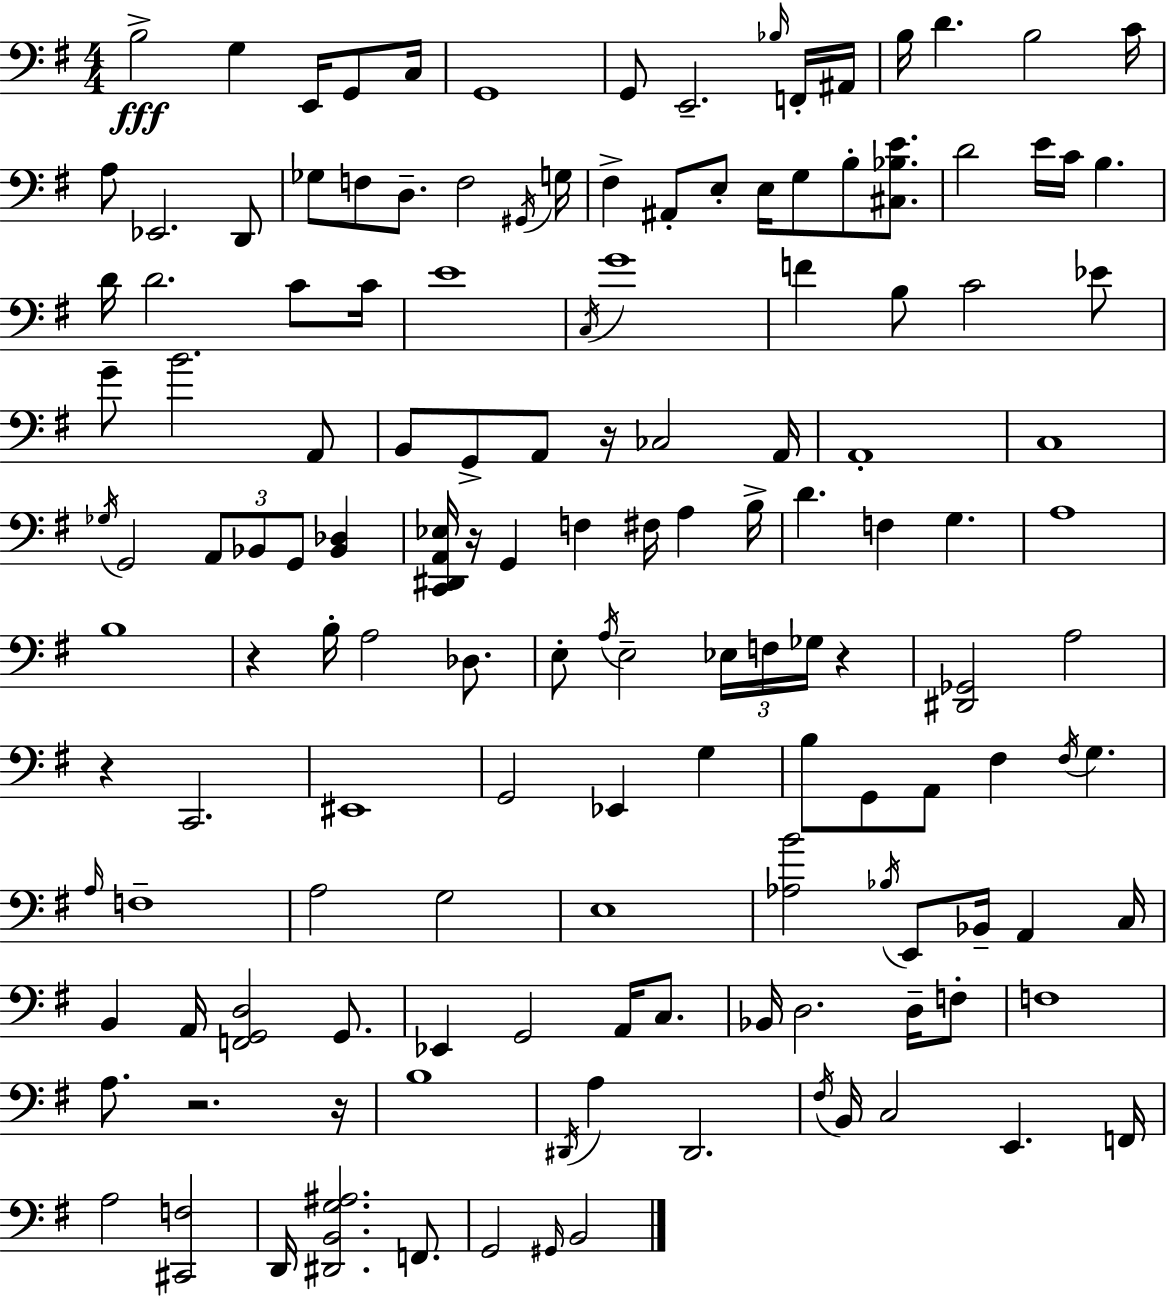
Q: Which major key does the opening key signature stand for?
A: G major